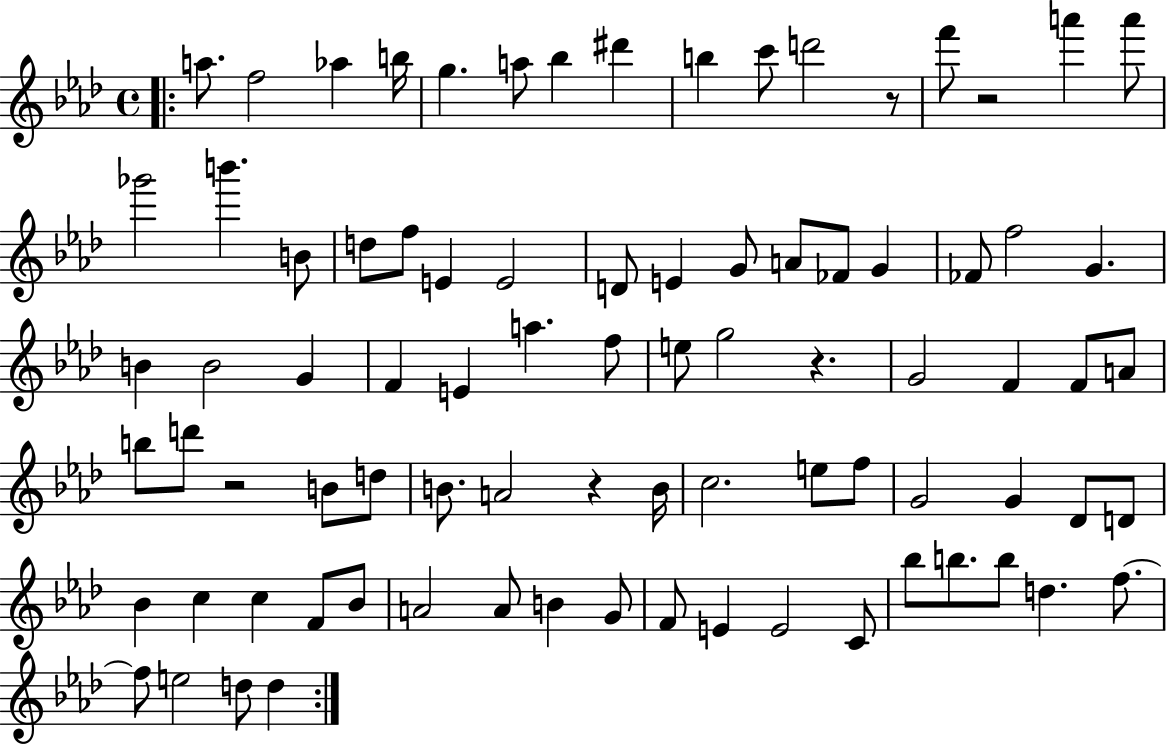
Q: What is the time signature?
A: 4/4